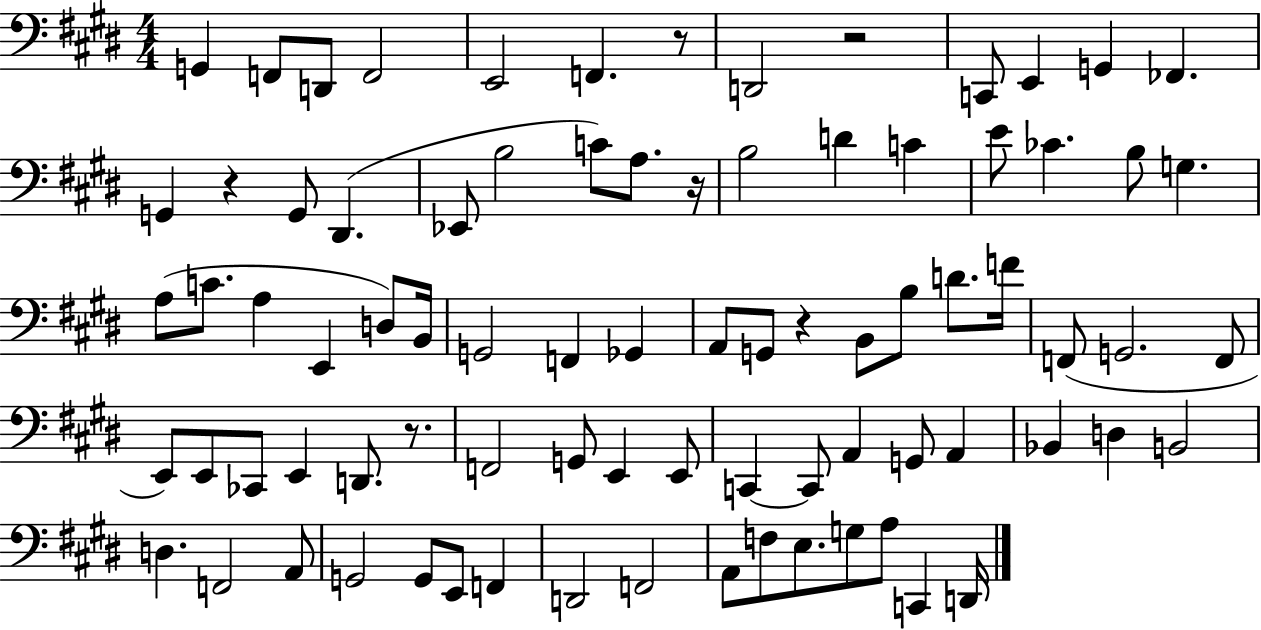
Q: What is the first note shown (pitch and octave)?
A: G2